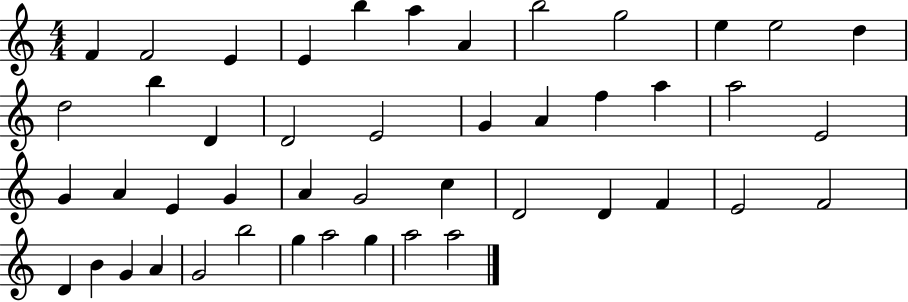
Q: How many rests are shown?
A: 0